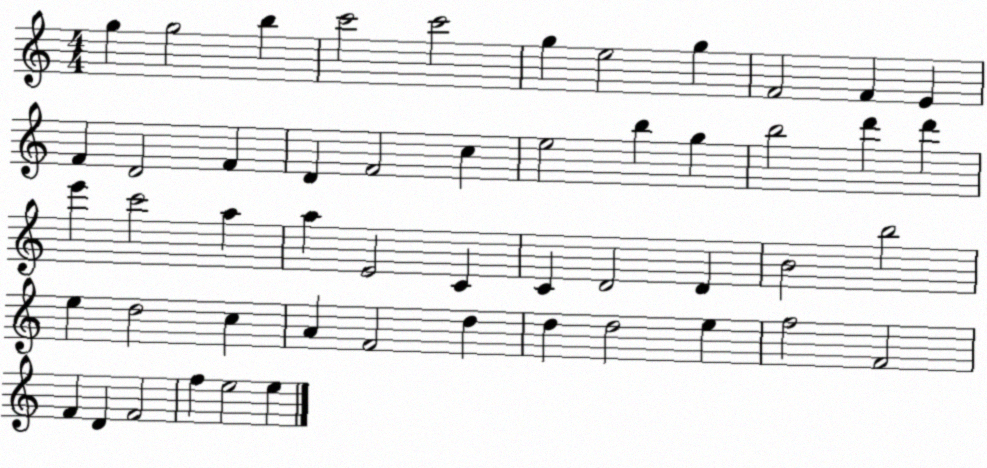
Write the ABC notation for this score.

X:1
T:
M:4/4
L:1/8
K:C
g2 g4 b2 | c'4 c'4 | g2 e4 g2 | F4 F2 E2 |
F2 D4 F2 | D2 F4 c2 | e4 b2 g2 | b4 d'2 d'2 |
e'2 c'4 a2 | a2 E4 C2 | C2 D4 D2 | B4 b4 |
e2 d4 c2 | A2 F4 d2 | d2 d4 e2 | f4 F4 |
F2 D2 F4 | f2 e4 e2 |]